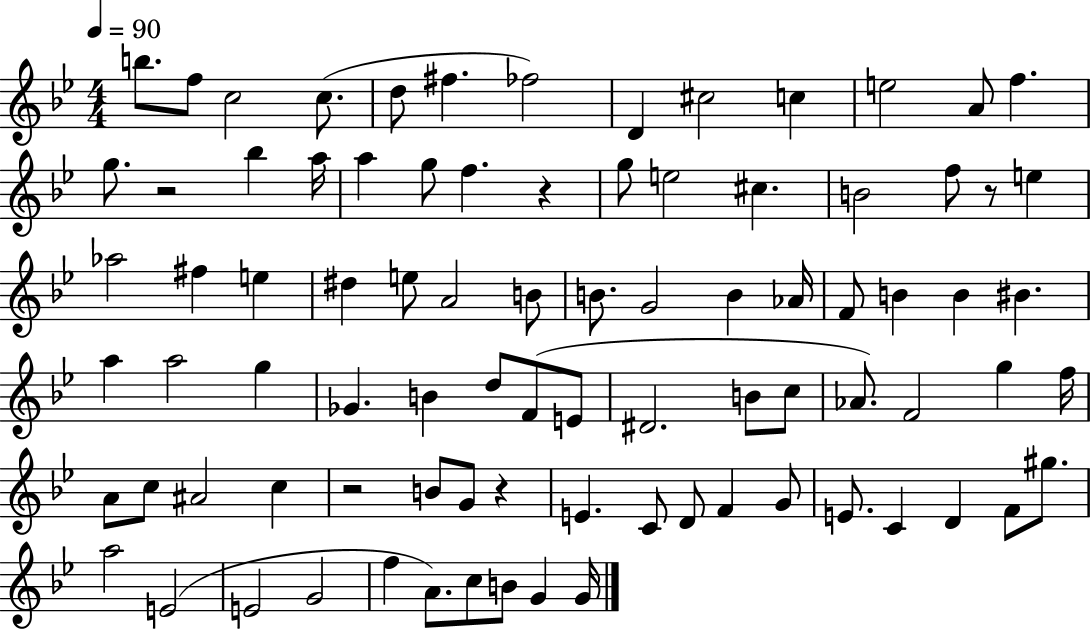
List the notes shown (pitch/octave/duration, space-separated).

B5/e. F5/e C5/h C5/e. D5/e F#5/q. Fb5/h D4/q C#5/h C5/q E5/h A4/e F5/q. G5/e. R/h Bb5/q A5/s A5/q G5/e F5/q. R/q G5/e E5/h C#5/q. B4/h F5/e R/e E5/q Ab5/h F#5/q E5/q D#5/q E5/e A4/h B4/e B4/e. G4/h B4/q Ab4/s F4/e B4/q B4/q B#4/q. A5/q A5/h G5/q Gb4/q. B4/q D5/e F4/e E4/e D#4/h. B4/e C5/e Ab4/e. F4/h G5/q F5/s A4/e C5/e A#4/h C5/q R/h B4/e G4/e R/q E4/q. C4/e D4/e F4/q G4/e E4/e. C4/q D4/q F4/e G#5/e. A5/h E4/h E4/h G4/h F5/q A4/e. C5/e B4/e G4/q G4/s